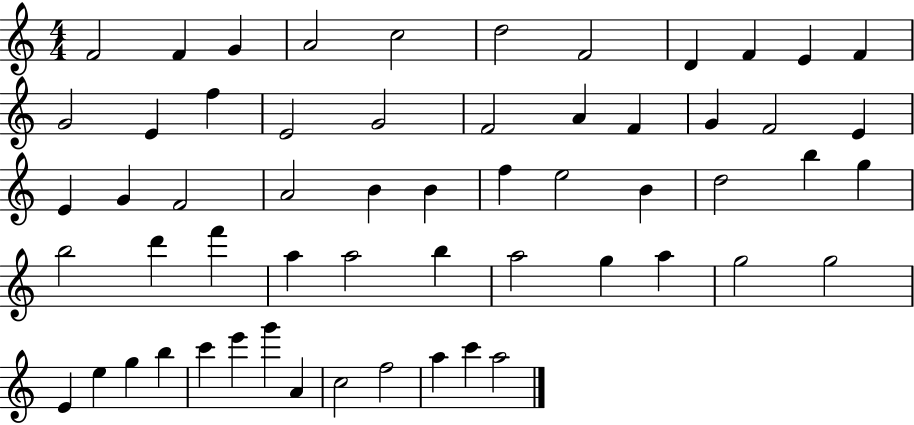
X:1
T:
M:4/4
L:1/8
K:C
F4 F2 G2 | A4 c4 | d4 F4 | D2 F2 E2 F2 |
G4 E2 f2 | E4 G4 | F4 A2 F2 | G2 F4 E2 |
E2 G2 F4 | A4 B2 B2 | f2 e4 B2 | d4 b2 g2 |
b4 d'2 f'2 | a2 a4 b2 | a4 g2 a2 | g4 g4 |
E2 e2 g2 b2 | c'2 e'2 g'2 A2 | c4 f4 | a2 c'2 a4 |]